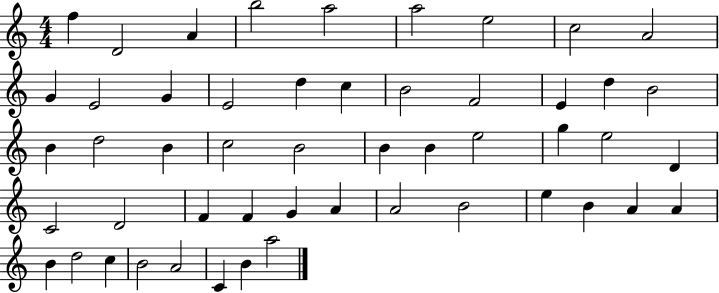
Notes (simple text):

F5/q D4/h A4/q B5/h A5/h A5/h E5/h C5/h A4/h G4/q E4/h G4/q E4/h D5/q C5/q B4/h F4/h E4/q D5/q B4/h B4/q D5/h B4/q C5/h B4/h B4/q B4/q E5/h G5/q E5/h D4/q C4/h D4/h F4/q F4/q G4/q A4/q A4/h B4/h E5/q B4/q A4/q A4/q B4/q D5/h C5/q B4/h A4/h C4/q B4/q A5/h